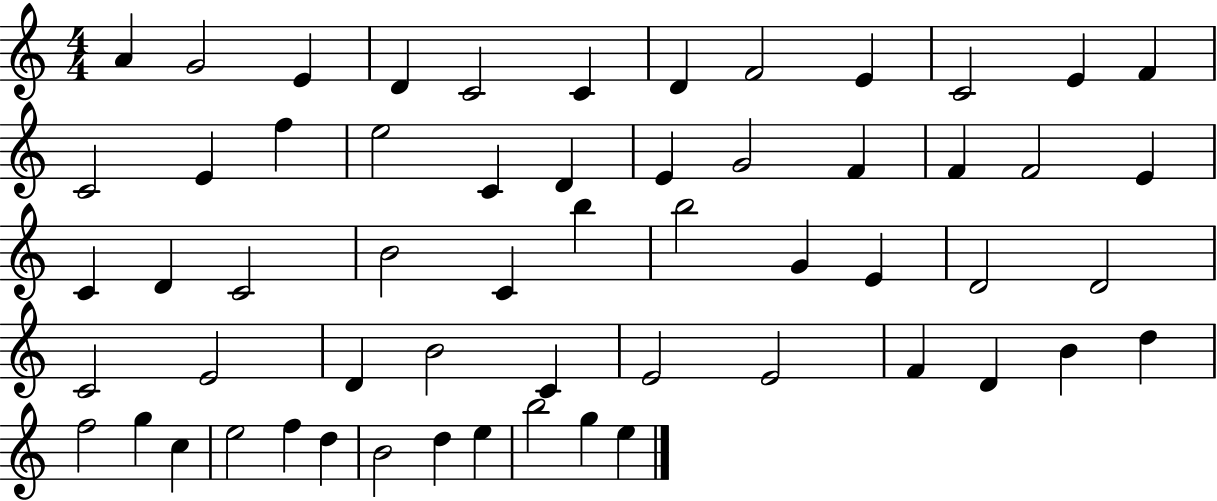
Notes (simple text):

A4/q G4/h E4/q D4/q C4/h C4/q D4/q F4/h E4/q C4/h E4/q F4/q C4/h E4/q F5/q E5/h C4/q D4/q E4/q G4/h F4/q F4/q F4/h E4/q C4/q D4/q C4/h B4/h C4/q B5/q B5/h G4/q E4/q D4/h D4/h C4/h E4/h D4/q B4/h C4/q E4/h E4/h F4/q D4/q B4/q D5/q F5/h G5/q C5/q E5/h F5/q D5/q B4/h D5/q E5/q B5/h G5/q E5/q